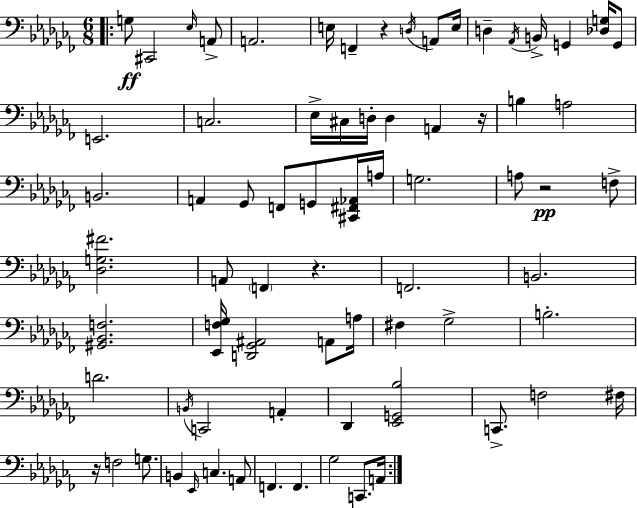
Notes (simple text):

G3/e C#2/h {Eb3/s} A2/e A2/h. E3/s F2/q R/q {D3/s} A2/e E3/s D3/q {Ab2/s} B2/s G2/q [Db3,G3]/s G2/e E2/h. C3/h. Eb3/s C#3/s D3/s D3/q A2/q R/s B3/q A3/h B2/h. A2/q Gb2/e F2/e G2/e [C#2,F#2,Ab2]/s A3/s G3/h. A3/e R/h F3/e [Db3,G3,F#4]/h. A2/e F2/q R/q. F2/h. B2/h. [G#2,Bb2,F3]/h. [Eb2,F3,Gb3]/s [D2,Gb2,A#2]/h A2/e A3/s F#3/q Gb3/h B3/h. D4/h. {B2/s} C2/h A2/q Db2/q [Eb2,G2,Bb3]/h C2/e. F3/h F#3/s R/s F3/h G3/e. B2/q {Eb2/s} C3/q. A2/e F2/q. F2/q. Gb3/h C2/e. A2/s